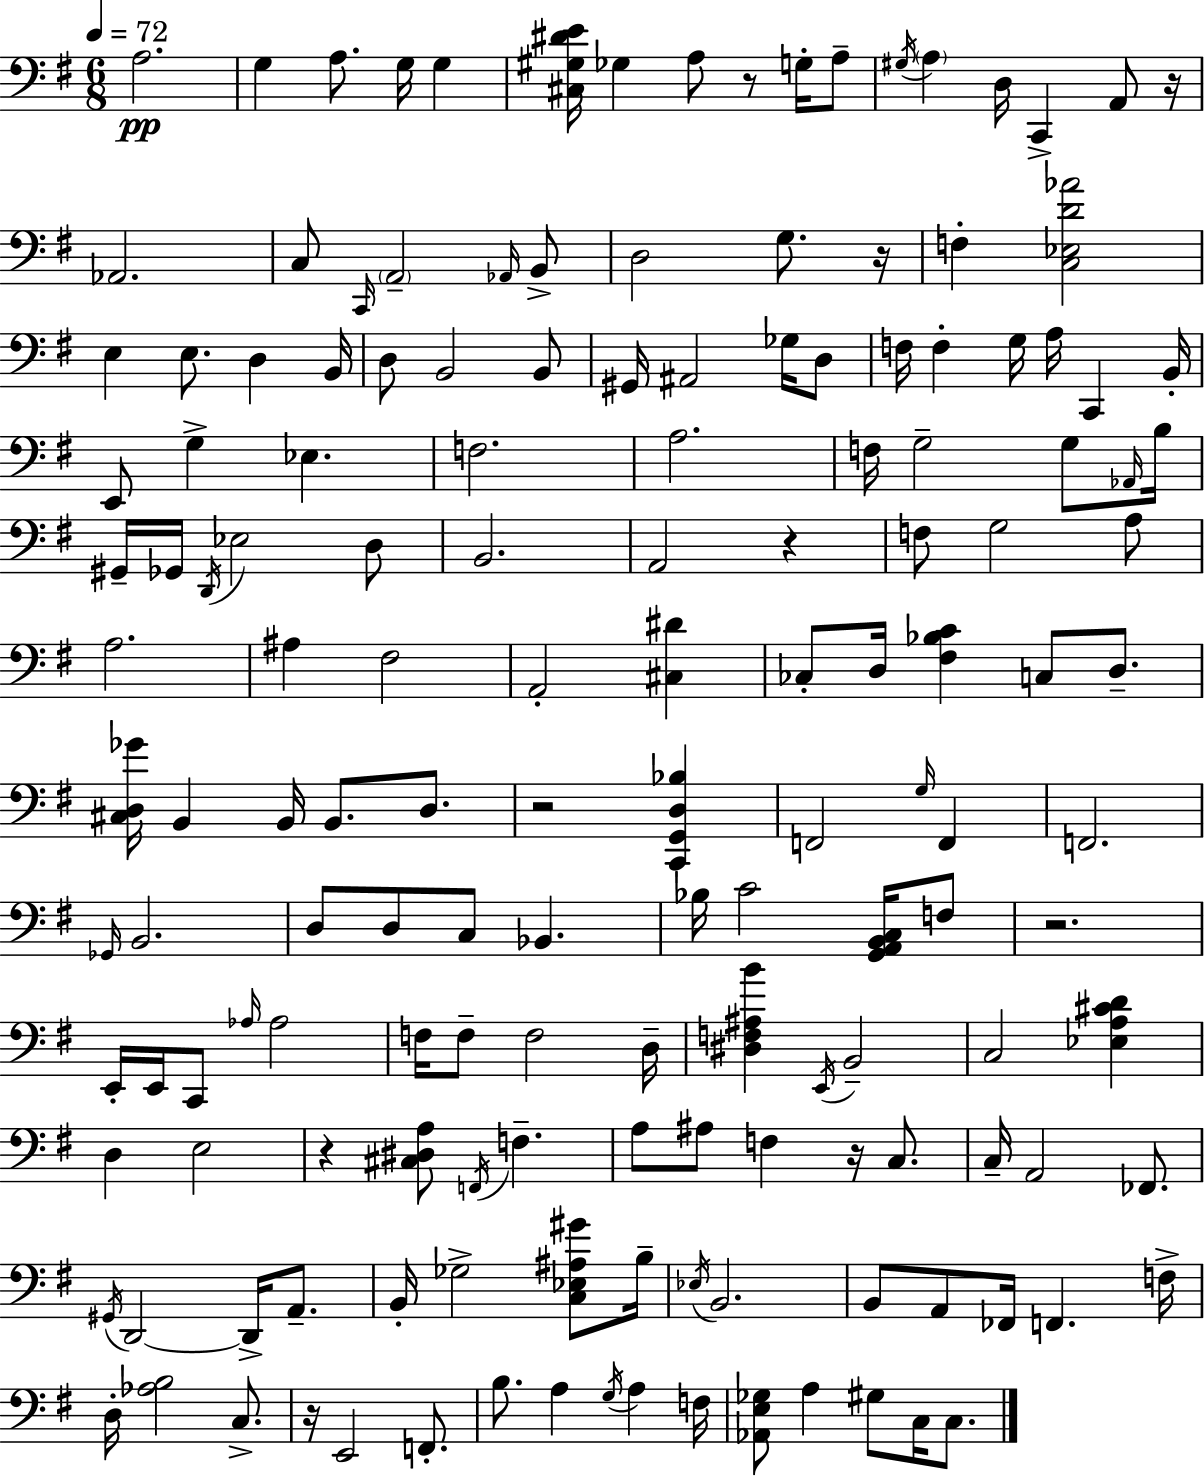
X:1
T:
M:6/8
L:1/8
Q:1/4=72
K:G clef=bass
!pp!A,6 | G,2 A,3/2 G,/2 G,2 | [^C,^G,^DE]/2 _G,2 A, z .=G,/2 !tenuto!A, | {/^G,/2} A,2 D,/2 !accent!C,,2 A,, z/2 |
_A,,6 | C, {C,,/2} !tenuto!A,,4 {_A,,/2} !accent!B,, | D,4 G,3/2 z/2 | .=F,2 [C,_E,D_A]4 |
E,2 E,3/2 D,2 B,,/2 | D, B,,4 B,, | ^G,,/2 ^A,,4 _G,/2 D, | =F,/2 .=F,2 G,/2 A,/2 C,,2 .B,,/2 |
E,, !accent!G,2 _E,3 | =F,6 | A,6 | =F,/2 !tenuto!G,4 G, {_A,,/2} B,/2 |
!tenuto!^G,,/2 _G,,/2 {/D,,/2} _E,4 D, | B,,6 | A,,4 z2 | =F, G,4 A, |
A,6 | ^A,2 F,4 | .A,,4 [^C,^D]2 | ._C, D,/2 [F,_B,=C]2 =C, !tenuto!D,3/2 |
[^C,D,_G]/2 B,,2 B,,/2 B,,3/2 D,3/2 | z4 [C,,G,,D,_B,]2 | =F,,4 {G,/2} =F,,2 | =F,,6 |
{_G,,/2} B,,6 | D, D, C, _B,,3 | _B,/2 C4 [G,,A,,=B,,C,]/2 =F, | z6 |
.E,,/2 E,,/2 C,, {_A,/2} _A,4 | =F,/2 !tenuto!=F, =F,4 !tenuto!D,/2 | [^D,=F,^A,B]2 {/E,,/2} !tenuto!B,,4 | C,4 [_E,A,^CD]2 |
D,2 E,4 | z2 [^C,^D,A,] {/=F,,/2} !tenuto!=F,3 | A, ^A, =F,2 z/2 C,3/2 | !tenuto!C,/2 A,,4 _F,,3/2 |
{/^G,,/2} D,,4- !accent!D,,/2 !tenuto!A,,3/2 | .B,,/2 !accent!_G,4 [C,_E,^A,^G] !tenuto!B,/2 | {/_E,/2} B,,6 | B,, A,, _F,,/2 =F,,3 !accent!=F,/2 |
.D,/2 [_A,B,]4 !accent!C,3/2 | z/2 E,,4 .=F,,3/2 | B,3/2 A,2 {/G,/2} A,2 =F,/2 | [_A,,E,_G,] =A,2 ^G, C,/2 C,3/2 |]